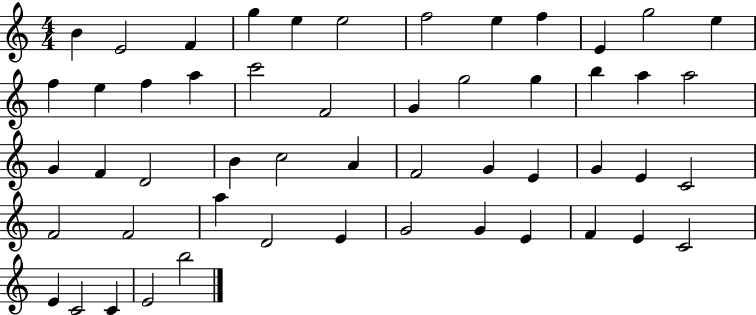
B4/q E4/h F4/q G5/q E5/q E5/h F5/h E5/q F5/q E4/q G5/h E5/q F5/q E5/q F5/q A5/q C6/h F4/h G4/q G5/h G5/q B5/q A5/q A5/h G4/q F4/q D4/h B4/q C5/h A4/q F4/h G4/q E4/q G4/q E4/q C4/h F4/h F4/h A5/q D4/h E4/q G4/h G4/q E4/q F4/q E4/q C4/h E4/q C4/h C4/q E4/h B5/h